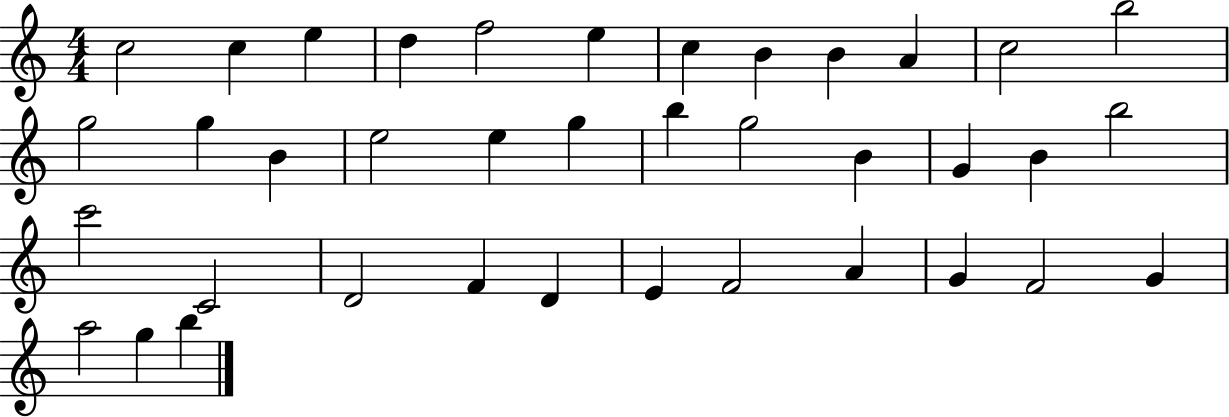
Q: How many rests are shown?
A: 0